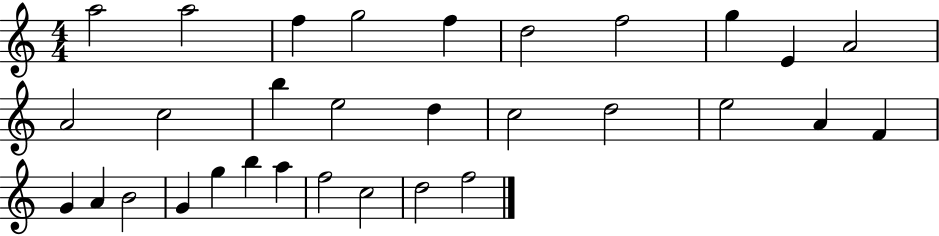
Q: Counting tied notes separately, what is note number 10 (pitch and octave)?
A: A4